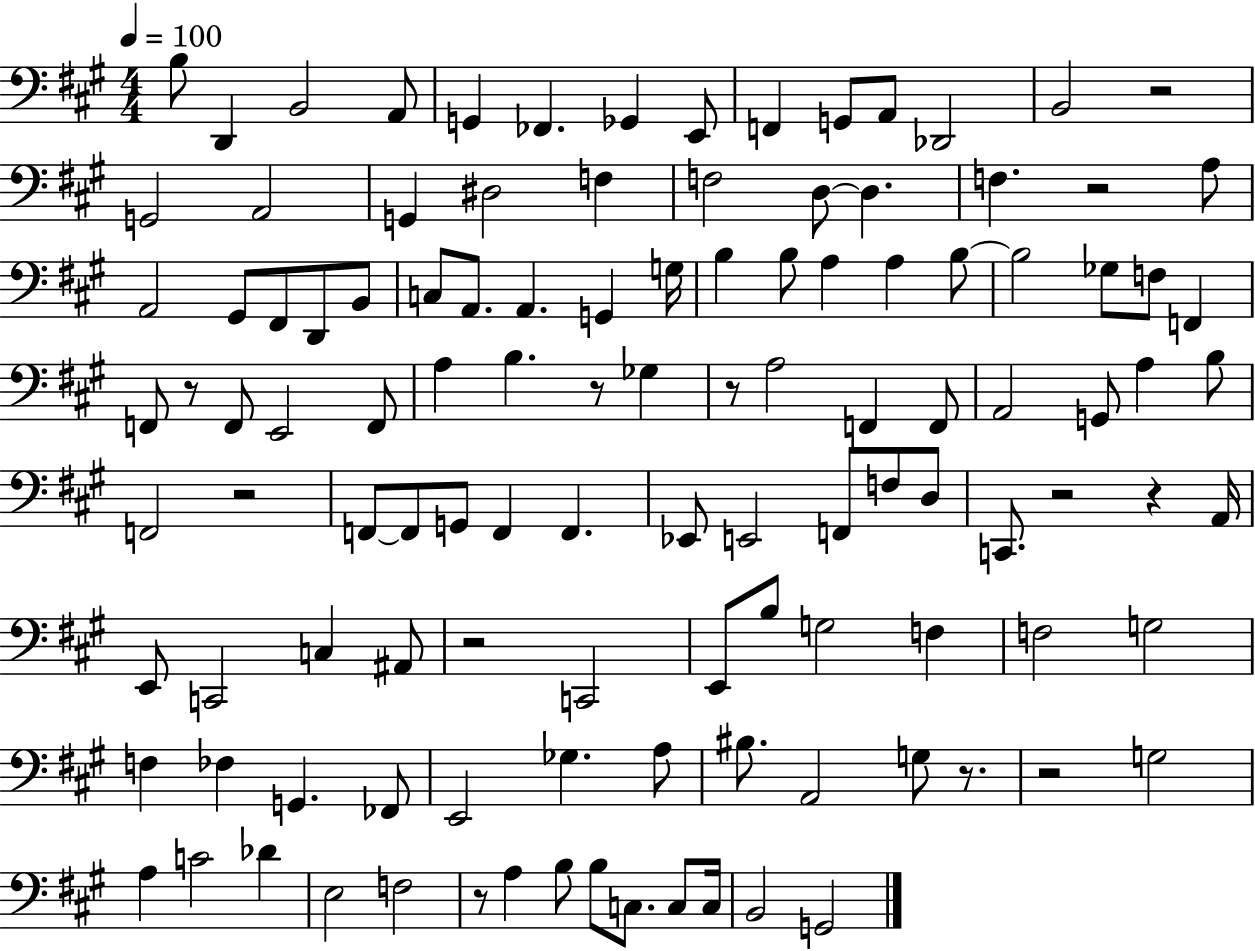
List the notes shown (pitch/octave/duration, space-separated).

B3/e D2/q B2/h A2/e G2/q Fb2/q. Gb2/q E2/e F2/q G2/e A2/e Db2/h B2/h R/h G2/h A2/h G2/q D#3/h F3/q F3/h D3/e D3/q. F3/q. R/h A3/e A2/h G#2/e F#2/e D2/e B2/e C3/e A2/e. A2/q. G2/q G3/s B3/q B3/e A3/q A3/q B3/e B3/h Gb3/e F3/e F2/q F2/e R/e F2/e E2/h F2/e A3/q B3/q. R/e Gb3/q R/e A3/h F2/q F2/e A2/h G2/e A3/q B3/e F2/h R/h F2/e F2/e G2/e F2/q F2/q. Eb2/e E2/h F2/e F3/e D3/e C2/e. R/h R/q A2/s E2/e C2/h C3/q A#2/e R/h C2/h E2/e B3/e G3/h F3/q F3/h G3/h F3/q Fb3/q G2/q. Fb2/e E2/h Gb3/q. A3/e B#3/e. A2/h G3/e R/e. R/h G3/h A3/q C4/h Db4/q E3/h F3/h R/e A3/q B3/e B3/e C3/e. C3/e C3/s B2/h G2/h